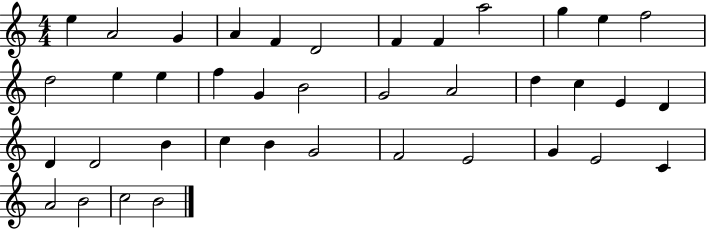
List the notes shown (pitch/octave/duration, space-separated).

E5/q A4/h G4/q A4/q F4/q D4/h F4/q F4/q A5/h G5/q E5/q F5/h D5/h E5/q E5/q F5/q G4/q B4/h G4/h A4/h D5/q C5/q E4/q D4/q D4/q D4/h B4/q C5/q B4/q G4/h F4/h E4/h G4/q E4/h C4/q A4/h B4/h C5/h B4/h